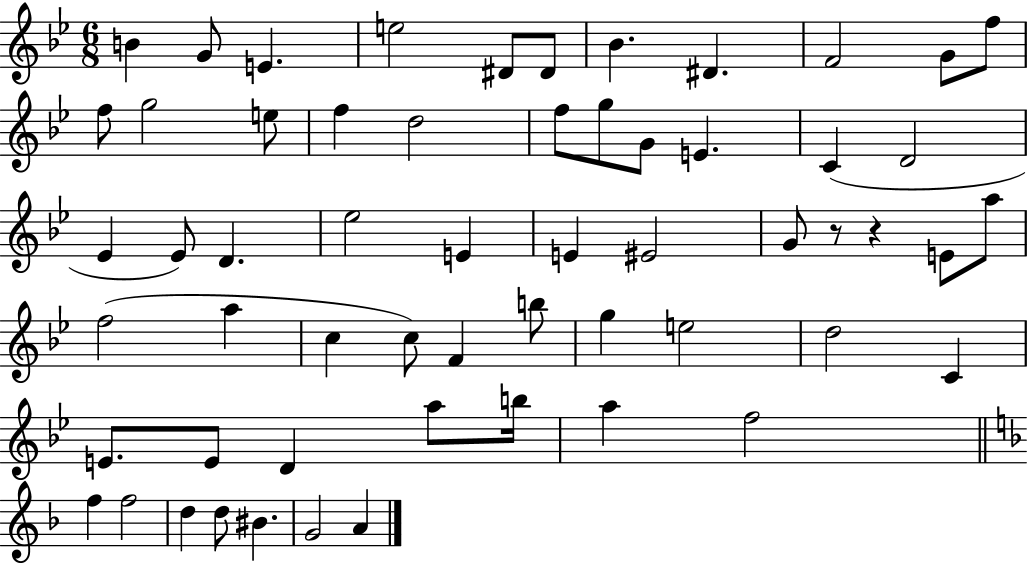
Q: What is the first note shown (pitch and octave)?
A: B4